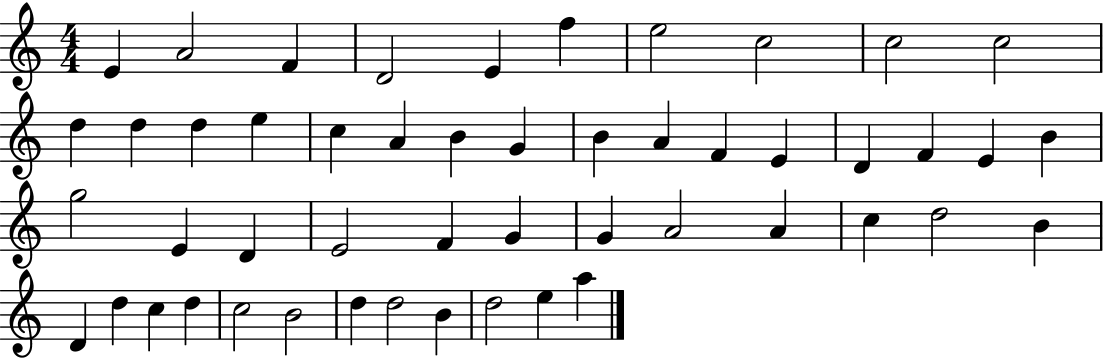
X:1
T:
M:4/4
L:1/8
K:C
E2 A4 F2 | D4 E2 f2 | e4 c4 | c4 c4 |
d2 d2 d2 e2 | c2 A2 B2 G2 | B2 A2 F2 E2 | D2 F2 E2 B2 |
g4 E2 D2 | E4 F2 G2 | G2 A4 A2 | c2 d4 B2 |
D2 d2 c2 d2 | c4 B4 | d2 d4 B2 | d4 e2 a2 |]